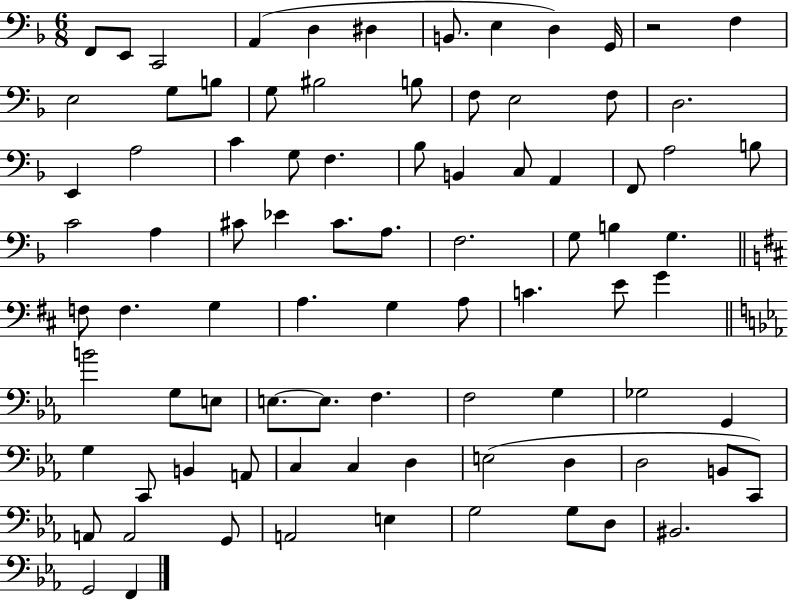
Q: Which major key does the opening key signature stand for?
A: F major